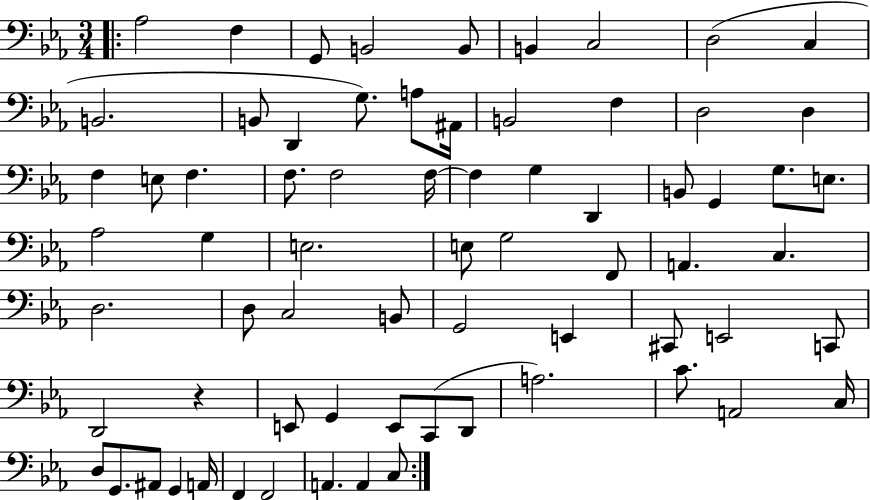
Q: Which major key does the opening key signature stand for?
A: Eb major